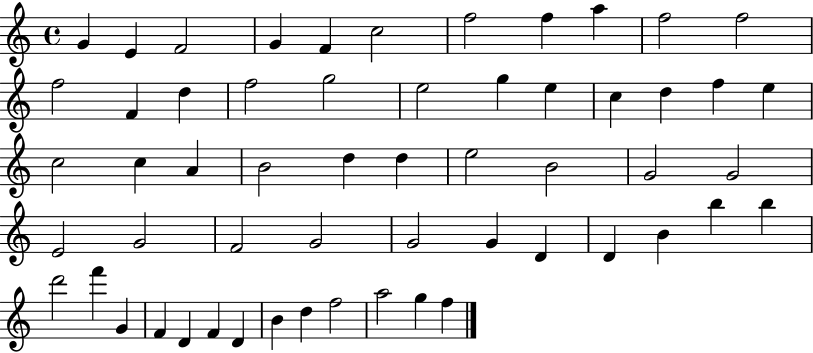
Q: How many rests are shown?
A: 0